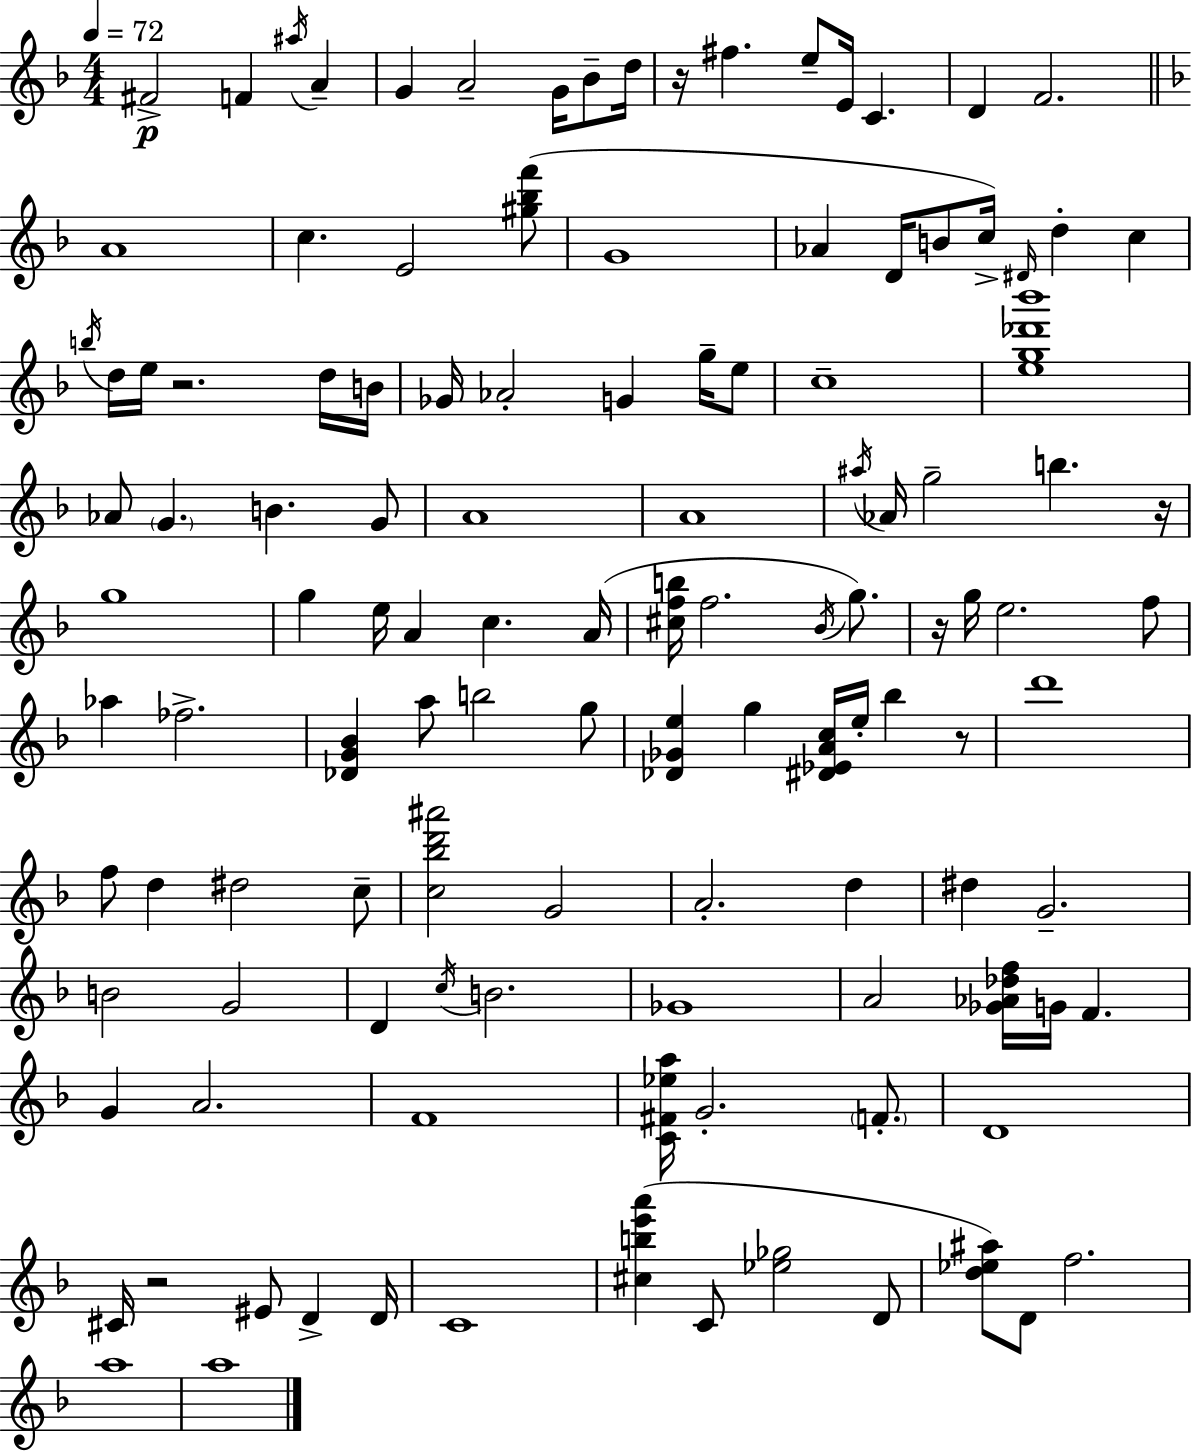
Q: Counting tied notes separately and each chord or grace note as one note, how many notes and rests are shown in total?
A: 121